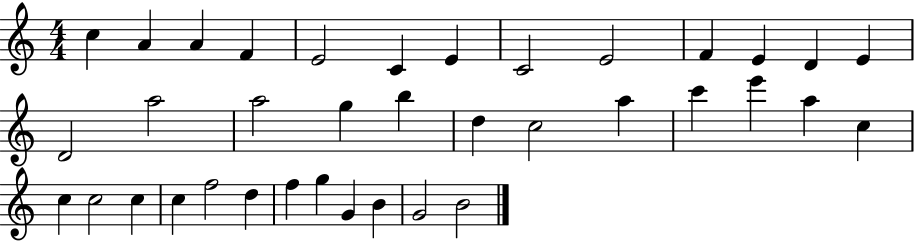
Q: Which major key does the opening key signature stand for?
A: C major